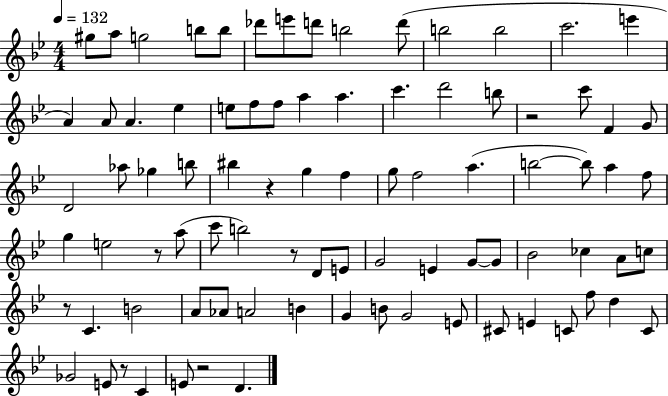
G#5/e A5/e G5/h B5/e B5/e Db6/e E6/e D6/e B5/h D6/e B5/h B5/h C6/h. E6/q A4/q A4/e A4/q. Eb5/q E5/e F5/e F5/e A5/q A5/q. C6/q. D6/h B5/e R/h C6/e F4/q G4/e D4/h Ab5/e Gb5/q B5/e B#5/q R/q G5/q F5/q G5/e F5/h A5/q. B5/h B5/e A5/q F5/e G5/q E5/h R/e A5/e C6/e B5/h R/e D4/e E4/e G4/h E4/q G4/e G4/e Bb4/h Cb5/q A4/e C5/e R/e C4/q. B4/h A4/e Ab4/e A4/h B4/q G4/q B4/e G4/h E4/e C#4/e E4/q C4/e F5/e D5/q C4/e Gb4/h E4/e R/e C4/q E4/e R/h D4/q.